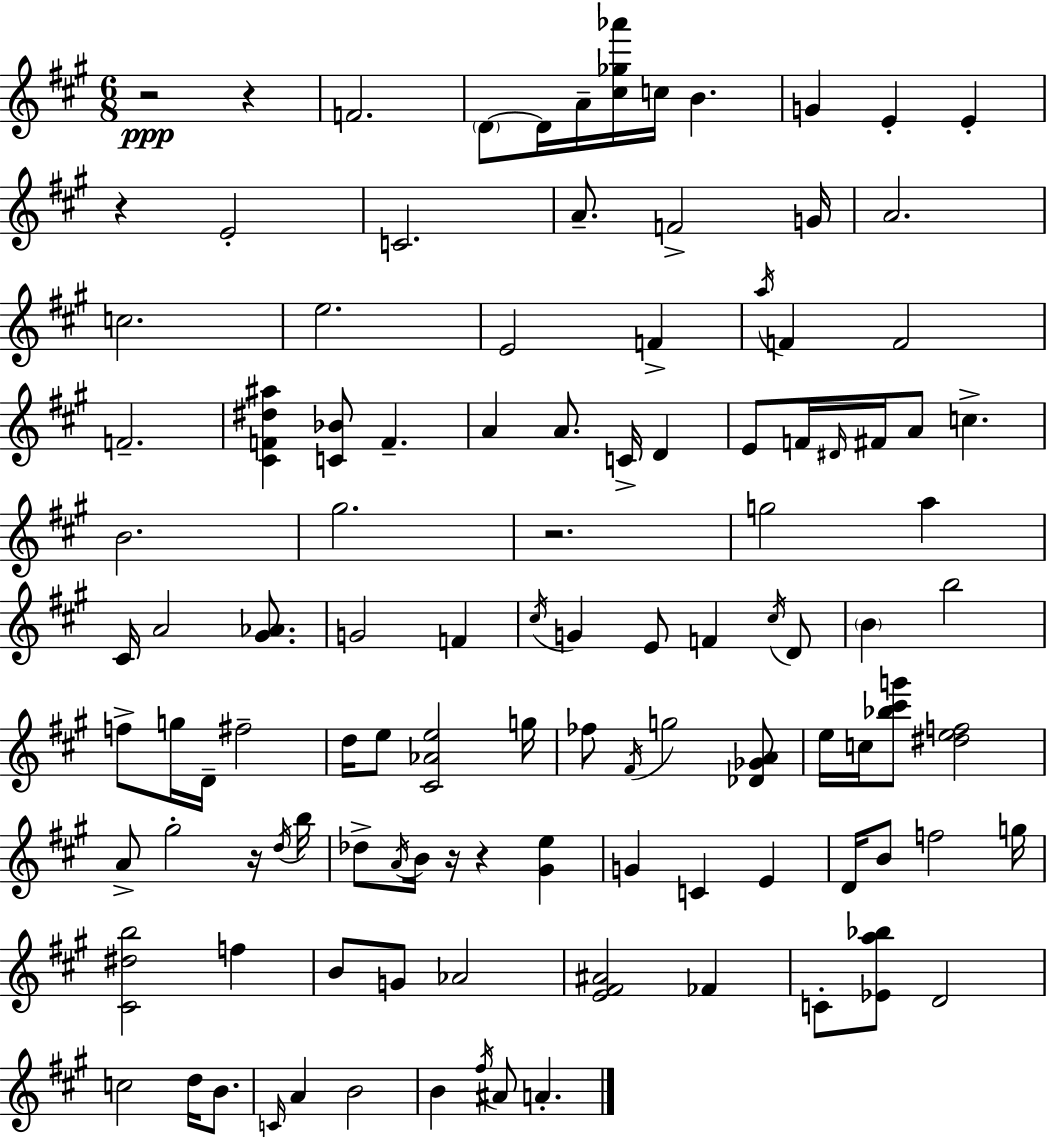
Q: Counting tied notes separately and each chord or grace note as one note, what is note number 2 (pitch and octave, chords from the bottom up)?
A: D4